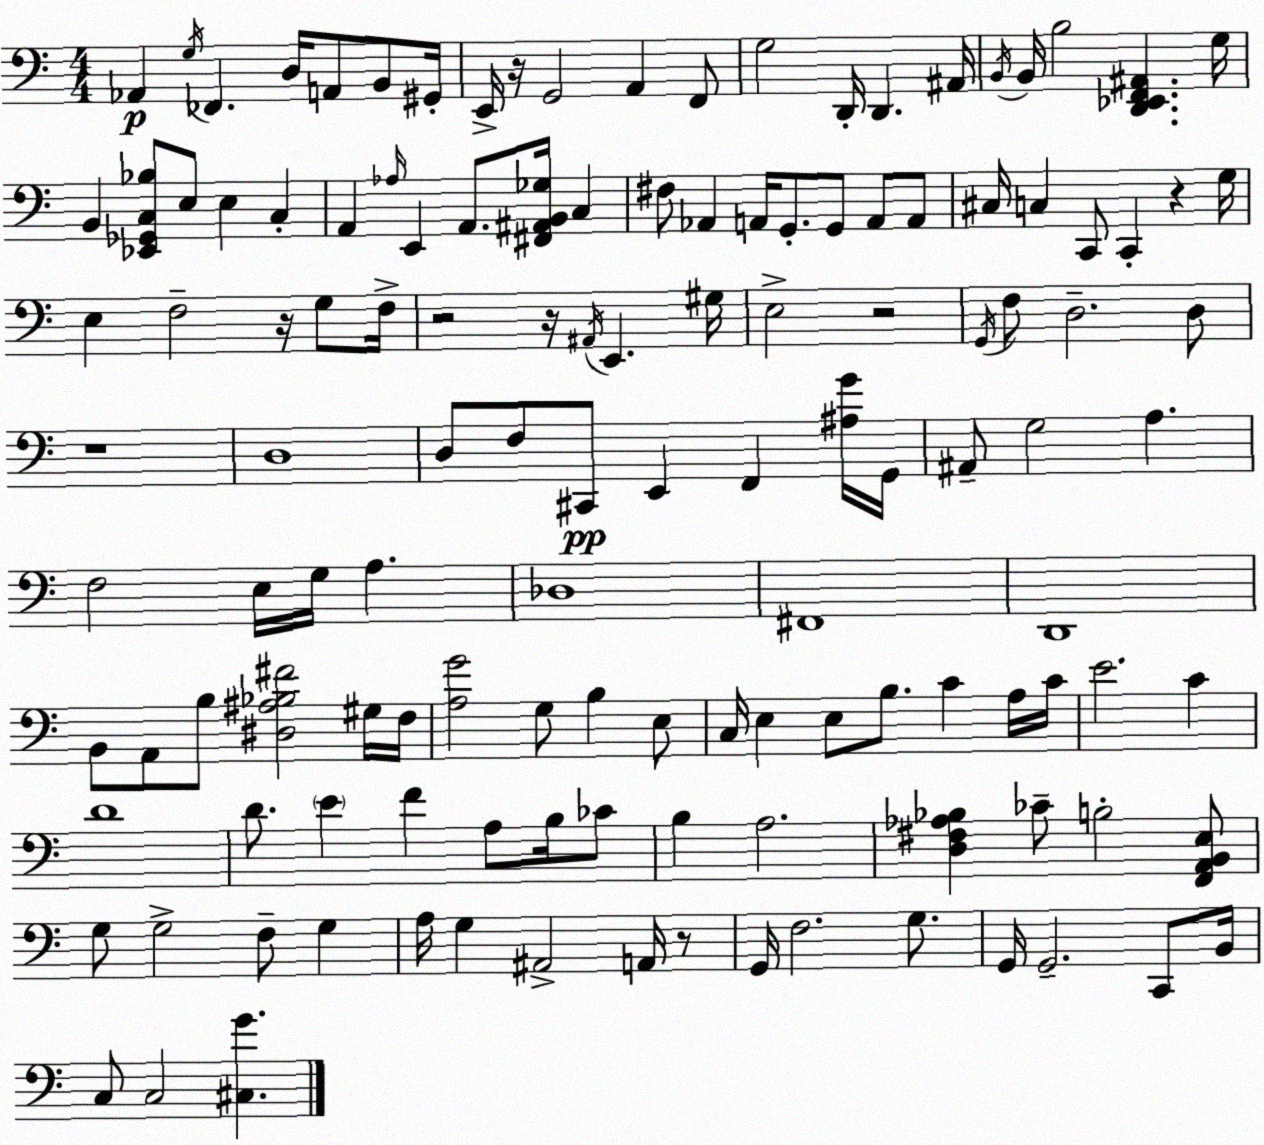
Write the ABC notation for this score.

X:1
T:
M:4/4
L:1/8
K:Am clef=bass
!p!_A,,2 {/G,/2} _F,,3 D,/2 =A,, B,, .^G,,/2 | !accent!E,,/2 z/2 G,,4 A,,2 F,, | G,4 .D,,/2 D,,3 ^A,,/2 | {/B,,/2} B,,/2 B,4 [D,,_E,,F,,^A,,]3 G,/2 |
B,,2 [_E,,_G,,C,_B,] =E, =E,2 .C,2 | A,,2 {_A,/2} E,,2 =A,,3/2 [^F,,^A,,B,,_G,]/2 C,2 | ^F, _A,,2 =A,,/2 .G,,3/2 G,, =A,, =A,, | ^C,/2 =C,2 =C,, .=C,,2 z2 G,/2 |
E,2 !tenuto!F,4 z/2 G, !accent!F,/2 | z4 z/2 {/^A,,/2} E,,3 ^G,/2 | !accent!E,4 z4 | {/G,,/2} F, !tenuto!D,6 D, |
z8 | D,8 | D, F, !pp!^C,, E,,2 F,,2 [^A,G]/2 G,,/2 | !tenuto!^A,, G,4 =A,3 |
F,4 E,/2 G,/2 A,3 | _D,8 | ^F,,8 | D,,8 |
B,, A,, B, [^D,^A,_B,^F]4 ^G,/2 =F,/2 | [A,G]4 G, B,2 E, | C,/2 E,2 E, B,3/2 C2 A,/2 C/2 | E6 C2 |
D8 | D3/2 E2 F2 A, B,/2 _C | B,2 A,6 | [D,^F,_A,_B,]2 !tenuto!_C .=B,4 [=F,,=A,,=B,,E,] |
G, !accent!G,4 !tenuto!F, G,2 | A,/2 G,2 !accent!^A,,4 =A,,/2 z | G,,/2 F,6 G,3/2 | G,,/2 !tenuto!G,,6 C,, B,,/2 |
C, C,4 [^C,G]3 |]